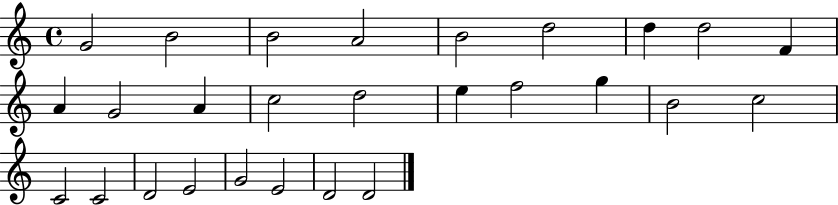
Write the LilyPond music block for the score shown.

{
  \clef treble
  \time 4/4
  \defaultTimeSignature
  \key c \major
  g'2 b'2 | b'2 a'2 | b'2 d''2 | d''4 d''2 f'4 | \break a'4 g'2 a'4 | c''2 d''2 | e''4 f''2 g''4 | b'2 c''2 | \break c'2 c'2 | d'2 e'2 | g'2 e'2 | d'2 d'2 | \break \bar "|."
}